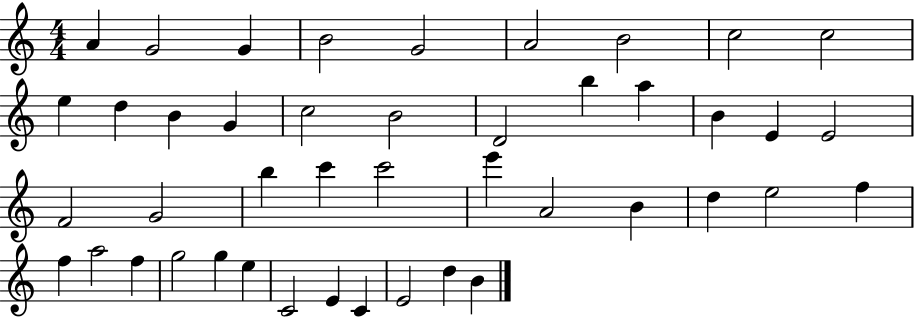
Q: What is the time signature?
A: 4/4